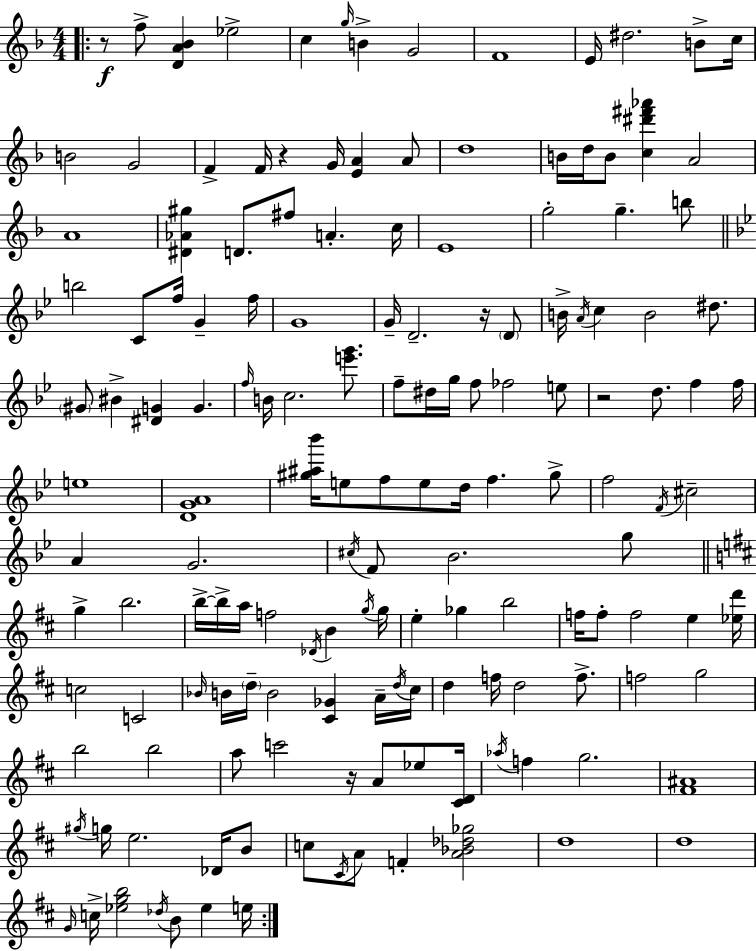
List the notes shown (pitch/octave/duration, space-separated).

R/e F5/e [D4,A4,Bb4]/q Eb5/h C5/q {G5/s} B4/q G4/h F4/w E4/s D#5/h. B4/e C5/s B4/h G4/h F4/q F4/s R/q G4/s [E4,A4]/q A4/e D5/w B4/s D5/s B4/e [C5,D#6,F#6,Ab6]/q A4/h A4/w [D#4,Ab4,G#5]/q D4/e. F#5/e A4/q. C5/s E4/w G5/h G5/q. B5/e B5/h C4/e F5/s G4/q F5/s G4/w G4/s D4/h. R/s D4/e B4/s {A4/s} C5/q B4/h D#5/e. G#4/e B#4/q [D#4,G4]/q G4/q. {F5/s} B4/s C5/h. [E6,G6]/e. F5/e D#5/s G5/s F5/e Fb5/h E5/e R/h D5/e. F5/q F5/s E5/w [D4,G4,A4]/w [G#5,A#5,Bb6]/s E5/e F5/e E5/e D5/s F5/q. G#5/e F5/h {F4/s} C#5/h A4/q G4/h. {C#5/s} F4/e Bb4/h. G5/e G5/q B5/h. B5/s B5/s A5/s F5/h {Db4/s} B4/q {G5/s} G5/s E5/q Gb5/q B5/h F5/s F5/e F5/h E5/q [Eb5,D6]/s C5/h C4/h {Bb4/s} B4/s D5/s B4/h [C#4,Gb4]/q A4/s {D5/s} C#5/s D5/q F5/s D5/h F5/e. F5/h G5/h B5/h B5/h A5/e C6/h R/s A4/e Eb5/e [C#4,D4]/s {Ab5/s} F5/q G5/h. [F#4,A#4]/w {G#5/s} G5/s E5/h. Db4/s B4/e C5/e {C#4/s} A4/e F4/q [A4,Bb4,Db5,Gb5]/h D5/w D5/w {G4/s} C5/s [Eb5,G5,B5]/h {Db5/s} B4/e Eb5/q E5/s